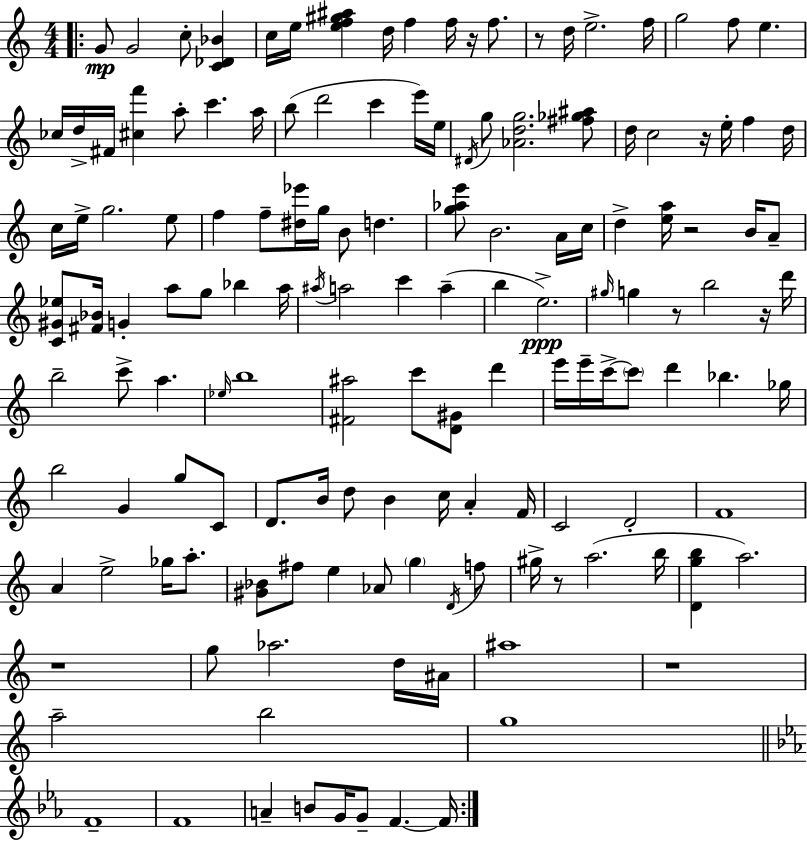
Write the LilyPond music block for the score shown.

{
  \clef treble
  \numericTimeSignature
  \time 4/4
  \key a \minor
  \repeat volta 2 { \bar ".|:" g'8\mp g'2 c''8-. <c' des' bes'>4 | c''16 e''16 <e'' f'' gis'' ais''>4 d''16 f''4 f''16 r16 f''8. | r8 d''16 e''2.-> f''16 | g''2 f''8 e''4. | \break ces''16 d''16-> fis'16 <cis'' f'''>4 a''8-. c'''4. a''16 | b''8( d'''2 c'''4 e'''16) e''16 | \acciaccatura { dis'16 } g''8 <aes' d'' g''>2. <fis'' ges'' ais''>8 | d''16 c''2 r16 e''16-. f''4 d''16 | \break c''16 e''16-> g''2. e''8 | f''4 f''8-- <dis'' ees'''>16 g''16 b'8 d''4. | <g'' aes'' e'''>8 b'2. a'16 c''16 | d''4-> <e'' a''>16 r2 b'16 a'8-- | \break <c' gis' ees''>8 <fis' bes'>16 g'4-. a''8 g''8 bes''4 a''16 | \acciaccatura { ais''16 } a''2 c'''4 a''4--( | b''4 e''2.->\ppp) | \grace { gis''16 } g''4 r8 b''2 r16 d'''16 | \break b''2-- c'''8-> a''4. | \grace { ees''16 } b''1 | <fis' ais''>2 c'''8 <d' gis'>8 d'''4 | e'''16 e'''16-- c'''16->~ \parenthesize c'''8 d'''4 bes''4. ges''16 | \break b''2 g'4 g''8 c'8 | d'8. b'16 d''8 b'4 c''16 a'4-. f'16 | c'2 d'2-. | f'1 | \break a'4 e''2-> ges''16 a''8.-. | <gis' bes'>8 fis''8 e''4 aes'8 \parenthesize g''4 \acciaccatura { d'16 } f''8 | gis''16-> r8 a''2.( b''16 | <d' g'' b''>4 a''2.) | \break r1 | g''8 aes''2. d''16 ais'16 | ais''1 | r1 | \break a''2-- b''2 | g''1 | \bar "||" \break \key ees \major f'1-- | f'1 | a'4-- b'8 g'16 g'8-- f'4.~ f'16 | }
}